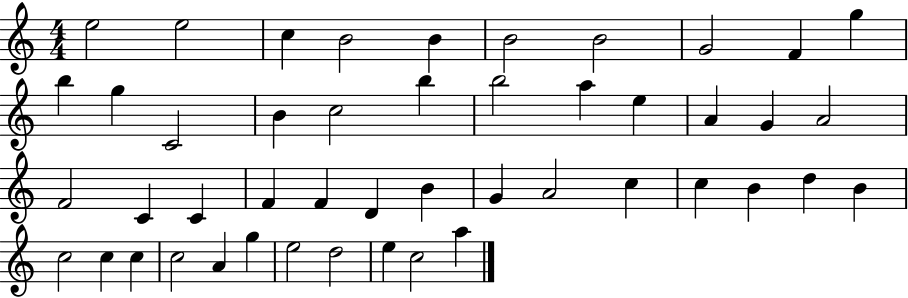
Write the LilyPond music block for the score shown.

{
  \clef treble
  \numericTimeSignature
  \time 4/4
  \key c \major
  e''2 e''2 | c''4 b'2 b'4 | b'2 b'2 | g'2 f'4 g''4 | \break b''4 g''4 c'2 | b'4 c''2 b''4 | b''2 a''4 e''4 | a'4 g'4 a'2 | \break f'2 c'4 c'4 | f'4 f'4 d'4 b'4 | g'4 a'2 c''4 | c''4 b'4 d''4 b'4 | \break c''2 c''4 c''4 | c''2 a'4 g''4 | e''2 d''2 | e''4 c''2 a''4 | \break \bar "|."
}